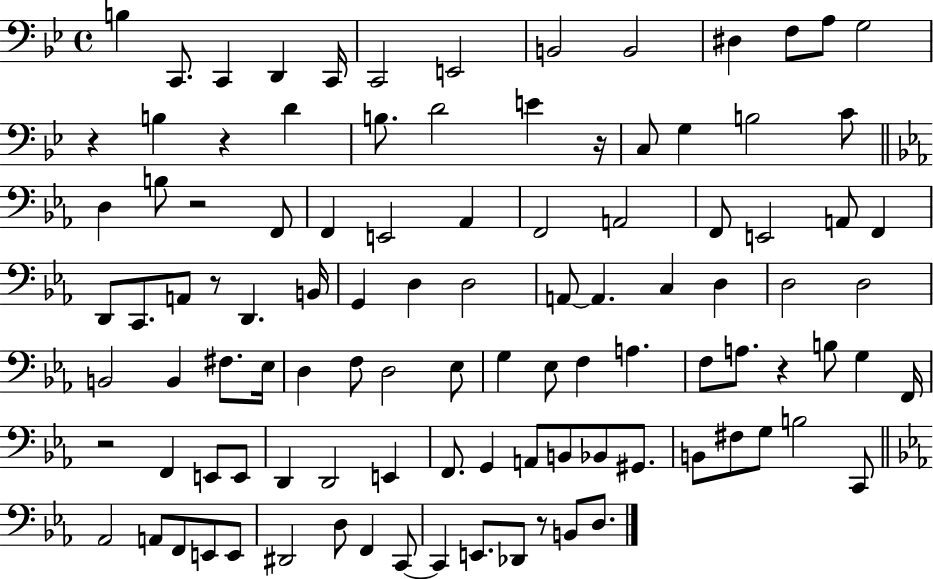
X:1
T:
M:C
L:1/8
K:Bb clef=bass
=B,2 C,,3/2 C,,2 D,,2 C,,/2 | C,,4 =E,,4 | =B,,4 =B,,4 | ^D,2 F, A, G,4 |
z2 =B,2 z2 D2 | =B,3/2 D4 =E2 z/2 | C, G,2 =B,4 C ||
K:Eb clef=bass
D,2 =B, z4 F,, | F,,2 =E,,4 A,,2 | F,,4 =A,,4 | F,, =E,,4 =A,, F,,2 |
D,, C,,3/2 =A,, z D,,3 =B,,/2 | G,,2 D,2 D,4 | =A,,- =A,,3 C,2 D,2 | D,4 D,4 |
=B,,4 =B,,2 ^F,3/2 E,/2 | D,2 F, D,4 E, | G,2 E, F,2 =A,3 | F, =A,3/2 z2 =B, G,2 F,,/2 |
z4 F,,2 =E,, =E,, | D,,2 D,,4 =E,,2 | F,,3/2 G,,2 =A,, =B,, _B,, ^G,,3/2 | =B,, ^F, G, =B,4 C,, ||
K:Eb clef=bass
A,,4 =A,, F,, =E,, =E,, | ^D,,4 =D, F,,2 C,,- | C,,2 =E,,3/2 _D,, z =B,, =D,3/2 |]